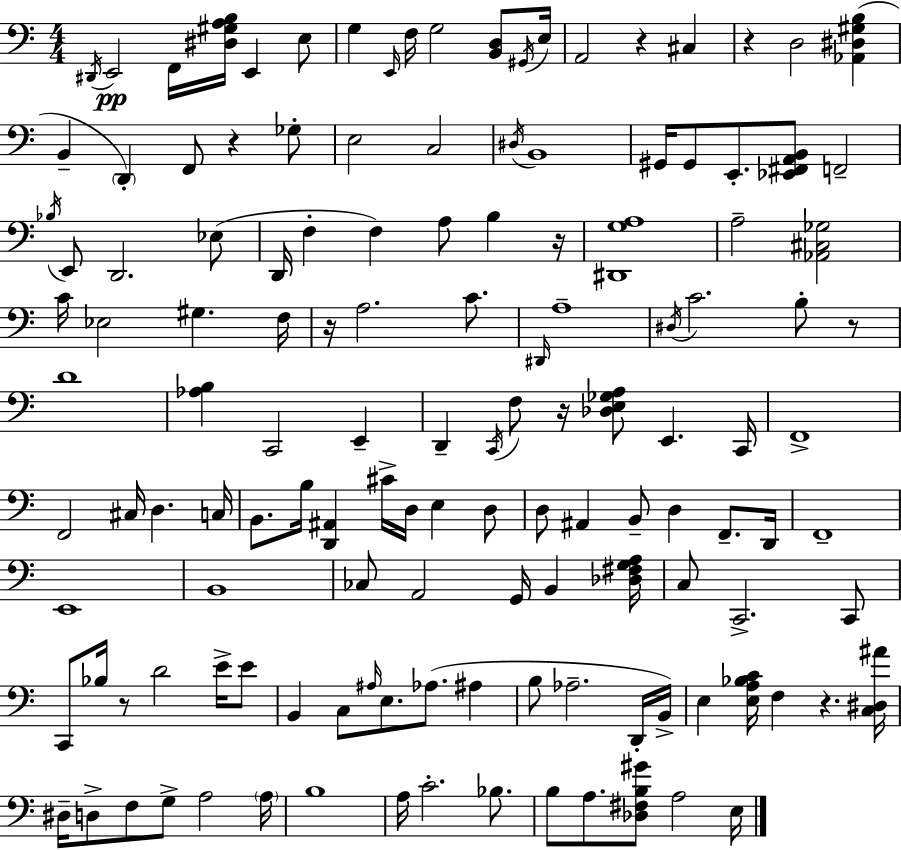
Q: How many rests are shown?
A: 9